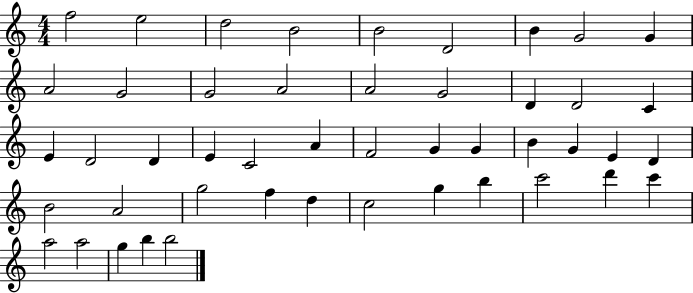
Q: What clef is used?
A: treble